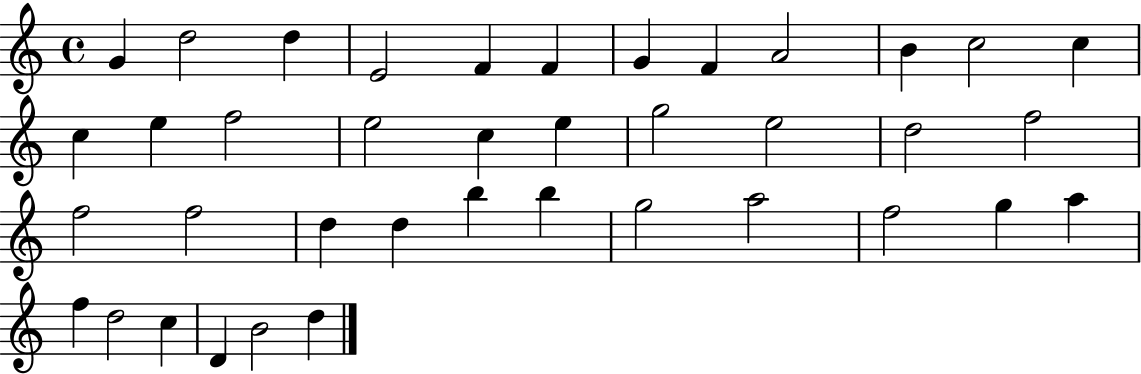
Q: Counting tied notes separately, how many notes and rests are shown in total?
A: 39